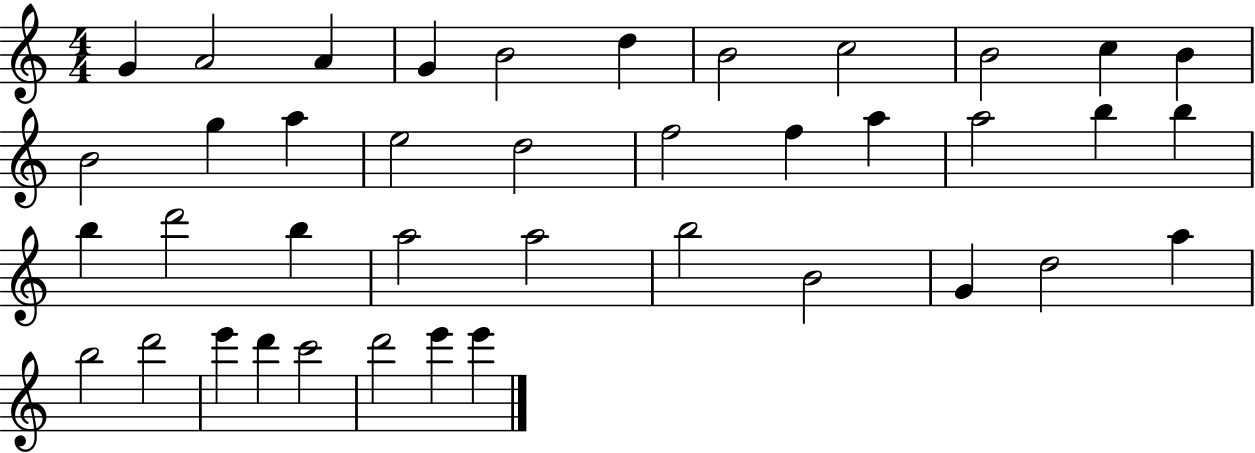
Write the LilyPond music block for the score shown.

{
  \clef treble
  \numericTimeSignature
  \time 4/4
  \key c \major
  g'4 a'2 a'4 | g'4 b'2 d''4 | b'2 c''2 | b'2 c''4 b'4 | \break b'2 g''4 a''4 | e''2 d''2 | f''2 f''4 a''4 | a''2 b''4 b''4 | \break b''4 d'''2 b''4 | a''2 a''2 | b''2 b'2 | g'4 d''2 a''4 | \break b''2 d'''2 | e'''4 d'''4 c'''2 | d'''2 e'''4 e'''4 | \bar "|."
}